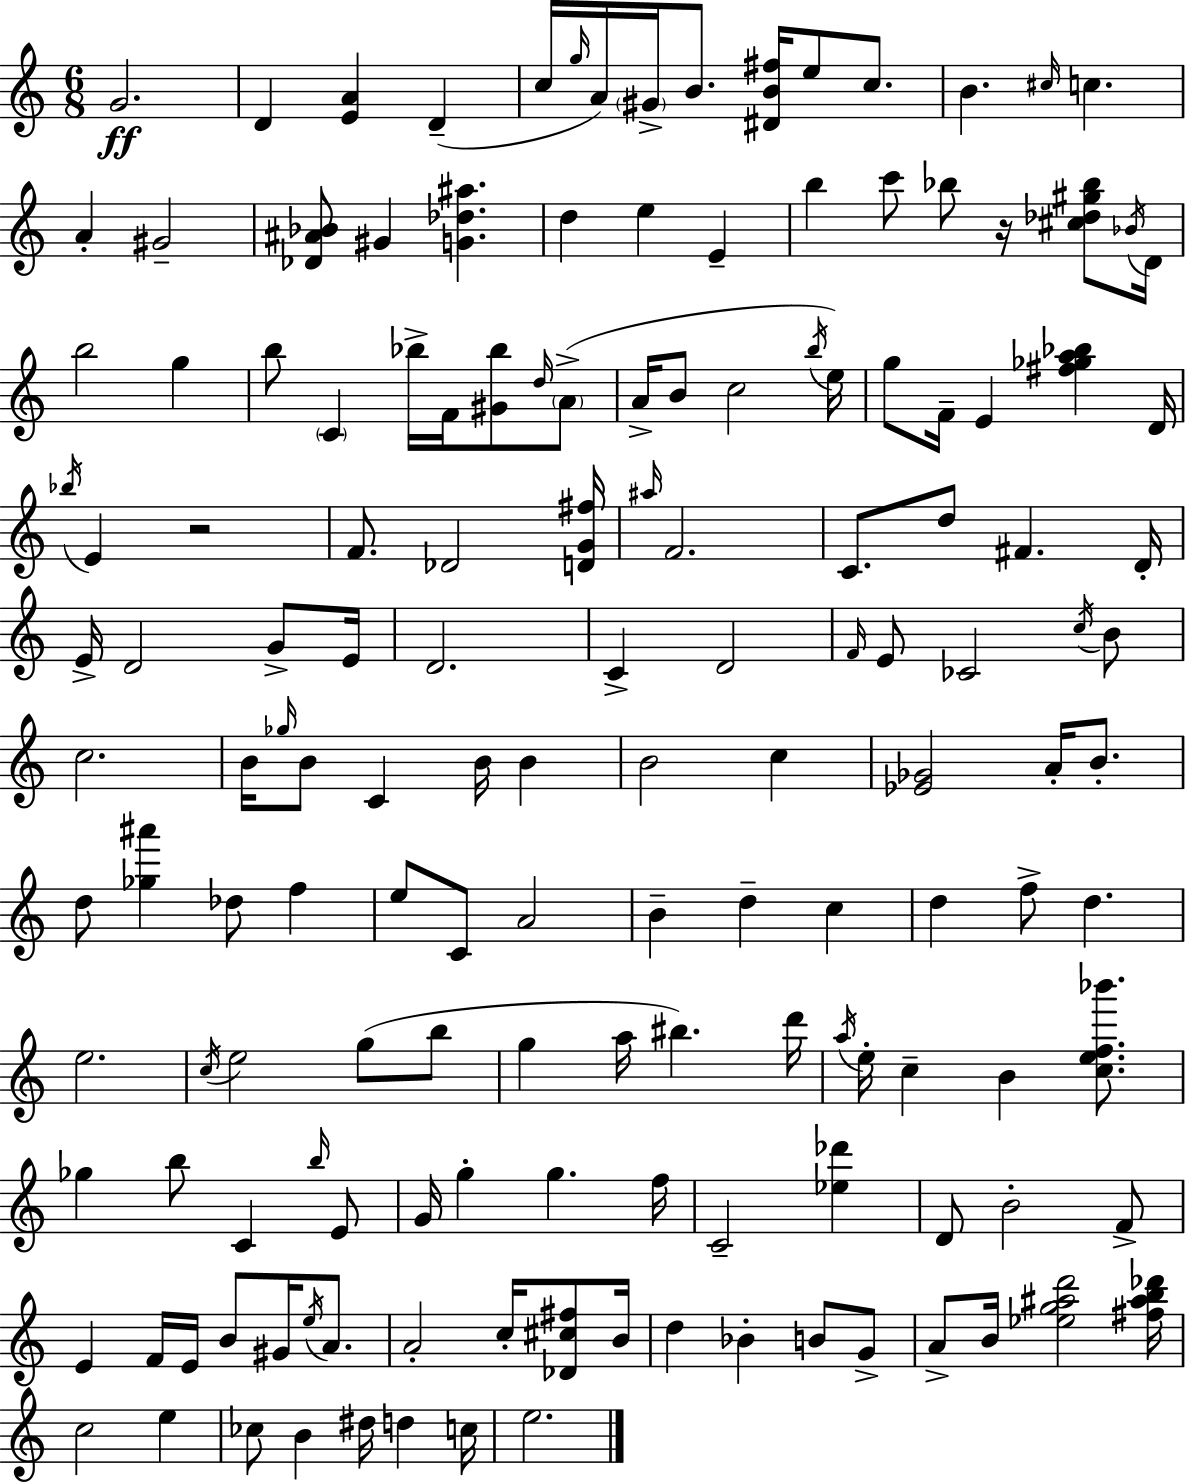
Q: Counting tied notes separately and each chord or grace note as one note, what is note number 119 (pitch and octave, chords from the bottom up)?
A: F5